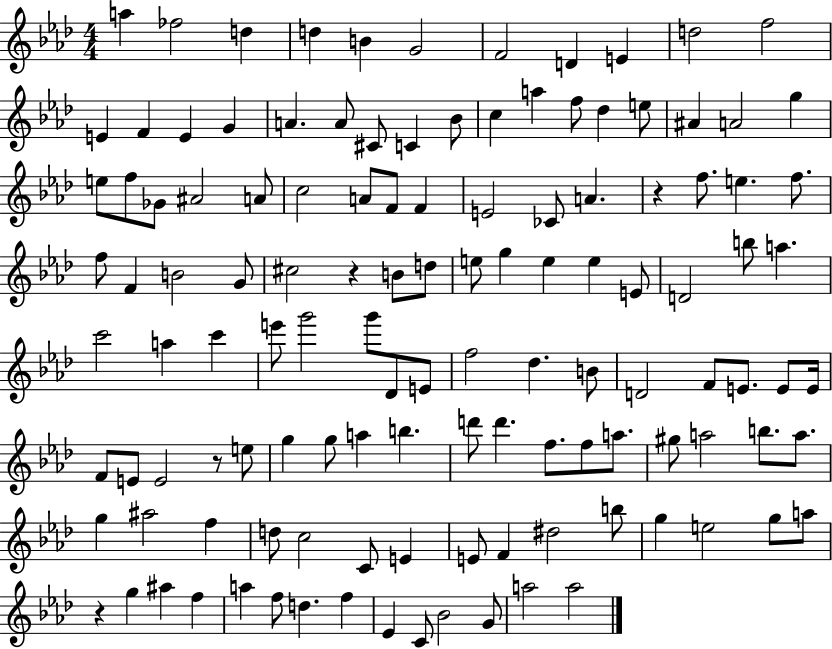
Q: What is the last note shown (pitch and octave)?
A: A5